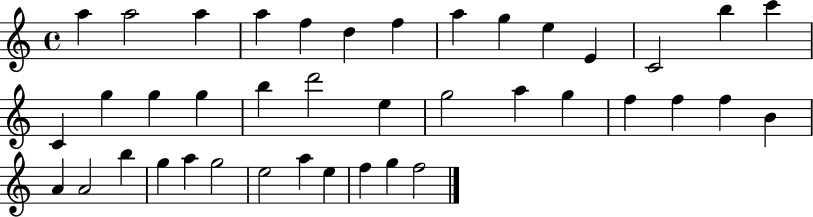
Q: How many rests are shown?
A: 0